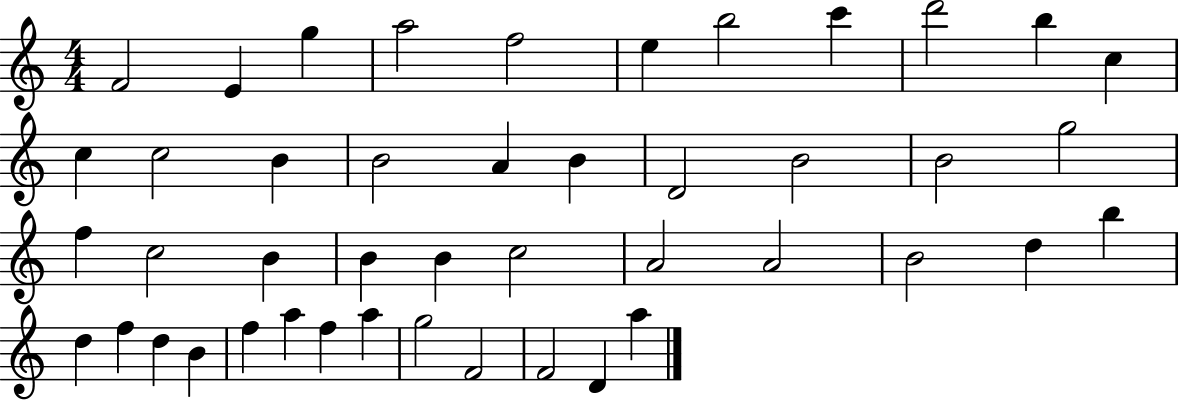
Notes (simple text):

F4/h E4/q G5/q A5/h F5/h E5/q B5/h C6/q D6/h B5/q C5/q C5/q C5/h B4/q B4/h A4/q B4/q D4/h B4/h B4/h G5/h F5/q C5/h B4/q B4/q B4/q C5/h A4/h A4/h B4/h D5/q B5/q D5/q F5/q D5/q B4/q F5/q A5/q F5/q A5/q G5/h F4/h F4/h D4/q A5/q